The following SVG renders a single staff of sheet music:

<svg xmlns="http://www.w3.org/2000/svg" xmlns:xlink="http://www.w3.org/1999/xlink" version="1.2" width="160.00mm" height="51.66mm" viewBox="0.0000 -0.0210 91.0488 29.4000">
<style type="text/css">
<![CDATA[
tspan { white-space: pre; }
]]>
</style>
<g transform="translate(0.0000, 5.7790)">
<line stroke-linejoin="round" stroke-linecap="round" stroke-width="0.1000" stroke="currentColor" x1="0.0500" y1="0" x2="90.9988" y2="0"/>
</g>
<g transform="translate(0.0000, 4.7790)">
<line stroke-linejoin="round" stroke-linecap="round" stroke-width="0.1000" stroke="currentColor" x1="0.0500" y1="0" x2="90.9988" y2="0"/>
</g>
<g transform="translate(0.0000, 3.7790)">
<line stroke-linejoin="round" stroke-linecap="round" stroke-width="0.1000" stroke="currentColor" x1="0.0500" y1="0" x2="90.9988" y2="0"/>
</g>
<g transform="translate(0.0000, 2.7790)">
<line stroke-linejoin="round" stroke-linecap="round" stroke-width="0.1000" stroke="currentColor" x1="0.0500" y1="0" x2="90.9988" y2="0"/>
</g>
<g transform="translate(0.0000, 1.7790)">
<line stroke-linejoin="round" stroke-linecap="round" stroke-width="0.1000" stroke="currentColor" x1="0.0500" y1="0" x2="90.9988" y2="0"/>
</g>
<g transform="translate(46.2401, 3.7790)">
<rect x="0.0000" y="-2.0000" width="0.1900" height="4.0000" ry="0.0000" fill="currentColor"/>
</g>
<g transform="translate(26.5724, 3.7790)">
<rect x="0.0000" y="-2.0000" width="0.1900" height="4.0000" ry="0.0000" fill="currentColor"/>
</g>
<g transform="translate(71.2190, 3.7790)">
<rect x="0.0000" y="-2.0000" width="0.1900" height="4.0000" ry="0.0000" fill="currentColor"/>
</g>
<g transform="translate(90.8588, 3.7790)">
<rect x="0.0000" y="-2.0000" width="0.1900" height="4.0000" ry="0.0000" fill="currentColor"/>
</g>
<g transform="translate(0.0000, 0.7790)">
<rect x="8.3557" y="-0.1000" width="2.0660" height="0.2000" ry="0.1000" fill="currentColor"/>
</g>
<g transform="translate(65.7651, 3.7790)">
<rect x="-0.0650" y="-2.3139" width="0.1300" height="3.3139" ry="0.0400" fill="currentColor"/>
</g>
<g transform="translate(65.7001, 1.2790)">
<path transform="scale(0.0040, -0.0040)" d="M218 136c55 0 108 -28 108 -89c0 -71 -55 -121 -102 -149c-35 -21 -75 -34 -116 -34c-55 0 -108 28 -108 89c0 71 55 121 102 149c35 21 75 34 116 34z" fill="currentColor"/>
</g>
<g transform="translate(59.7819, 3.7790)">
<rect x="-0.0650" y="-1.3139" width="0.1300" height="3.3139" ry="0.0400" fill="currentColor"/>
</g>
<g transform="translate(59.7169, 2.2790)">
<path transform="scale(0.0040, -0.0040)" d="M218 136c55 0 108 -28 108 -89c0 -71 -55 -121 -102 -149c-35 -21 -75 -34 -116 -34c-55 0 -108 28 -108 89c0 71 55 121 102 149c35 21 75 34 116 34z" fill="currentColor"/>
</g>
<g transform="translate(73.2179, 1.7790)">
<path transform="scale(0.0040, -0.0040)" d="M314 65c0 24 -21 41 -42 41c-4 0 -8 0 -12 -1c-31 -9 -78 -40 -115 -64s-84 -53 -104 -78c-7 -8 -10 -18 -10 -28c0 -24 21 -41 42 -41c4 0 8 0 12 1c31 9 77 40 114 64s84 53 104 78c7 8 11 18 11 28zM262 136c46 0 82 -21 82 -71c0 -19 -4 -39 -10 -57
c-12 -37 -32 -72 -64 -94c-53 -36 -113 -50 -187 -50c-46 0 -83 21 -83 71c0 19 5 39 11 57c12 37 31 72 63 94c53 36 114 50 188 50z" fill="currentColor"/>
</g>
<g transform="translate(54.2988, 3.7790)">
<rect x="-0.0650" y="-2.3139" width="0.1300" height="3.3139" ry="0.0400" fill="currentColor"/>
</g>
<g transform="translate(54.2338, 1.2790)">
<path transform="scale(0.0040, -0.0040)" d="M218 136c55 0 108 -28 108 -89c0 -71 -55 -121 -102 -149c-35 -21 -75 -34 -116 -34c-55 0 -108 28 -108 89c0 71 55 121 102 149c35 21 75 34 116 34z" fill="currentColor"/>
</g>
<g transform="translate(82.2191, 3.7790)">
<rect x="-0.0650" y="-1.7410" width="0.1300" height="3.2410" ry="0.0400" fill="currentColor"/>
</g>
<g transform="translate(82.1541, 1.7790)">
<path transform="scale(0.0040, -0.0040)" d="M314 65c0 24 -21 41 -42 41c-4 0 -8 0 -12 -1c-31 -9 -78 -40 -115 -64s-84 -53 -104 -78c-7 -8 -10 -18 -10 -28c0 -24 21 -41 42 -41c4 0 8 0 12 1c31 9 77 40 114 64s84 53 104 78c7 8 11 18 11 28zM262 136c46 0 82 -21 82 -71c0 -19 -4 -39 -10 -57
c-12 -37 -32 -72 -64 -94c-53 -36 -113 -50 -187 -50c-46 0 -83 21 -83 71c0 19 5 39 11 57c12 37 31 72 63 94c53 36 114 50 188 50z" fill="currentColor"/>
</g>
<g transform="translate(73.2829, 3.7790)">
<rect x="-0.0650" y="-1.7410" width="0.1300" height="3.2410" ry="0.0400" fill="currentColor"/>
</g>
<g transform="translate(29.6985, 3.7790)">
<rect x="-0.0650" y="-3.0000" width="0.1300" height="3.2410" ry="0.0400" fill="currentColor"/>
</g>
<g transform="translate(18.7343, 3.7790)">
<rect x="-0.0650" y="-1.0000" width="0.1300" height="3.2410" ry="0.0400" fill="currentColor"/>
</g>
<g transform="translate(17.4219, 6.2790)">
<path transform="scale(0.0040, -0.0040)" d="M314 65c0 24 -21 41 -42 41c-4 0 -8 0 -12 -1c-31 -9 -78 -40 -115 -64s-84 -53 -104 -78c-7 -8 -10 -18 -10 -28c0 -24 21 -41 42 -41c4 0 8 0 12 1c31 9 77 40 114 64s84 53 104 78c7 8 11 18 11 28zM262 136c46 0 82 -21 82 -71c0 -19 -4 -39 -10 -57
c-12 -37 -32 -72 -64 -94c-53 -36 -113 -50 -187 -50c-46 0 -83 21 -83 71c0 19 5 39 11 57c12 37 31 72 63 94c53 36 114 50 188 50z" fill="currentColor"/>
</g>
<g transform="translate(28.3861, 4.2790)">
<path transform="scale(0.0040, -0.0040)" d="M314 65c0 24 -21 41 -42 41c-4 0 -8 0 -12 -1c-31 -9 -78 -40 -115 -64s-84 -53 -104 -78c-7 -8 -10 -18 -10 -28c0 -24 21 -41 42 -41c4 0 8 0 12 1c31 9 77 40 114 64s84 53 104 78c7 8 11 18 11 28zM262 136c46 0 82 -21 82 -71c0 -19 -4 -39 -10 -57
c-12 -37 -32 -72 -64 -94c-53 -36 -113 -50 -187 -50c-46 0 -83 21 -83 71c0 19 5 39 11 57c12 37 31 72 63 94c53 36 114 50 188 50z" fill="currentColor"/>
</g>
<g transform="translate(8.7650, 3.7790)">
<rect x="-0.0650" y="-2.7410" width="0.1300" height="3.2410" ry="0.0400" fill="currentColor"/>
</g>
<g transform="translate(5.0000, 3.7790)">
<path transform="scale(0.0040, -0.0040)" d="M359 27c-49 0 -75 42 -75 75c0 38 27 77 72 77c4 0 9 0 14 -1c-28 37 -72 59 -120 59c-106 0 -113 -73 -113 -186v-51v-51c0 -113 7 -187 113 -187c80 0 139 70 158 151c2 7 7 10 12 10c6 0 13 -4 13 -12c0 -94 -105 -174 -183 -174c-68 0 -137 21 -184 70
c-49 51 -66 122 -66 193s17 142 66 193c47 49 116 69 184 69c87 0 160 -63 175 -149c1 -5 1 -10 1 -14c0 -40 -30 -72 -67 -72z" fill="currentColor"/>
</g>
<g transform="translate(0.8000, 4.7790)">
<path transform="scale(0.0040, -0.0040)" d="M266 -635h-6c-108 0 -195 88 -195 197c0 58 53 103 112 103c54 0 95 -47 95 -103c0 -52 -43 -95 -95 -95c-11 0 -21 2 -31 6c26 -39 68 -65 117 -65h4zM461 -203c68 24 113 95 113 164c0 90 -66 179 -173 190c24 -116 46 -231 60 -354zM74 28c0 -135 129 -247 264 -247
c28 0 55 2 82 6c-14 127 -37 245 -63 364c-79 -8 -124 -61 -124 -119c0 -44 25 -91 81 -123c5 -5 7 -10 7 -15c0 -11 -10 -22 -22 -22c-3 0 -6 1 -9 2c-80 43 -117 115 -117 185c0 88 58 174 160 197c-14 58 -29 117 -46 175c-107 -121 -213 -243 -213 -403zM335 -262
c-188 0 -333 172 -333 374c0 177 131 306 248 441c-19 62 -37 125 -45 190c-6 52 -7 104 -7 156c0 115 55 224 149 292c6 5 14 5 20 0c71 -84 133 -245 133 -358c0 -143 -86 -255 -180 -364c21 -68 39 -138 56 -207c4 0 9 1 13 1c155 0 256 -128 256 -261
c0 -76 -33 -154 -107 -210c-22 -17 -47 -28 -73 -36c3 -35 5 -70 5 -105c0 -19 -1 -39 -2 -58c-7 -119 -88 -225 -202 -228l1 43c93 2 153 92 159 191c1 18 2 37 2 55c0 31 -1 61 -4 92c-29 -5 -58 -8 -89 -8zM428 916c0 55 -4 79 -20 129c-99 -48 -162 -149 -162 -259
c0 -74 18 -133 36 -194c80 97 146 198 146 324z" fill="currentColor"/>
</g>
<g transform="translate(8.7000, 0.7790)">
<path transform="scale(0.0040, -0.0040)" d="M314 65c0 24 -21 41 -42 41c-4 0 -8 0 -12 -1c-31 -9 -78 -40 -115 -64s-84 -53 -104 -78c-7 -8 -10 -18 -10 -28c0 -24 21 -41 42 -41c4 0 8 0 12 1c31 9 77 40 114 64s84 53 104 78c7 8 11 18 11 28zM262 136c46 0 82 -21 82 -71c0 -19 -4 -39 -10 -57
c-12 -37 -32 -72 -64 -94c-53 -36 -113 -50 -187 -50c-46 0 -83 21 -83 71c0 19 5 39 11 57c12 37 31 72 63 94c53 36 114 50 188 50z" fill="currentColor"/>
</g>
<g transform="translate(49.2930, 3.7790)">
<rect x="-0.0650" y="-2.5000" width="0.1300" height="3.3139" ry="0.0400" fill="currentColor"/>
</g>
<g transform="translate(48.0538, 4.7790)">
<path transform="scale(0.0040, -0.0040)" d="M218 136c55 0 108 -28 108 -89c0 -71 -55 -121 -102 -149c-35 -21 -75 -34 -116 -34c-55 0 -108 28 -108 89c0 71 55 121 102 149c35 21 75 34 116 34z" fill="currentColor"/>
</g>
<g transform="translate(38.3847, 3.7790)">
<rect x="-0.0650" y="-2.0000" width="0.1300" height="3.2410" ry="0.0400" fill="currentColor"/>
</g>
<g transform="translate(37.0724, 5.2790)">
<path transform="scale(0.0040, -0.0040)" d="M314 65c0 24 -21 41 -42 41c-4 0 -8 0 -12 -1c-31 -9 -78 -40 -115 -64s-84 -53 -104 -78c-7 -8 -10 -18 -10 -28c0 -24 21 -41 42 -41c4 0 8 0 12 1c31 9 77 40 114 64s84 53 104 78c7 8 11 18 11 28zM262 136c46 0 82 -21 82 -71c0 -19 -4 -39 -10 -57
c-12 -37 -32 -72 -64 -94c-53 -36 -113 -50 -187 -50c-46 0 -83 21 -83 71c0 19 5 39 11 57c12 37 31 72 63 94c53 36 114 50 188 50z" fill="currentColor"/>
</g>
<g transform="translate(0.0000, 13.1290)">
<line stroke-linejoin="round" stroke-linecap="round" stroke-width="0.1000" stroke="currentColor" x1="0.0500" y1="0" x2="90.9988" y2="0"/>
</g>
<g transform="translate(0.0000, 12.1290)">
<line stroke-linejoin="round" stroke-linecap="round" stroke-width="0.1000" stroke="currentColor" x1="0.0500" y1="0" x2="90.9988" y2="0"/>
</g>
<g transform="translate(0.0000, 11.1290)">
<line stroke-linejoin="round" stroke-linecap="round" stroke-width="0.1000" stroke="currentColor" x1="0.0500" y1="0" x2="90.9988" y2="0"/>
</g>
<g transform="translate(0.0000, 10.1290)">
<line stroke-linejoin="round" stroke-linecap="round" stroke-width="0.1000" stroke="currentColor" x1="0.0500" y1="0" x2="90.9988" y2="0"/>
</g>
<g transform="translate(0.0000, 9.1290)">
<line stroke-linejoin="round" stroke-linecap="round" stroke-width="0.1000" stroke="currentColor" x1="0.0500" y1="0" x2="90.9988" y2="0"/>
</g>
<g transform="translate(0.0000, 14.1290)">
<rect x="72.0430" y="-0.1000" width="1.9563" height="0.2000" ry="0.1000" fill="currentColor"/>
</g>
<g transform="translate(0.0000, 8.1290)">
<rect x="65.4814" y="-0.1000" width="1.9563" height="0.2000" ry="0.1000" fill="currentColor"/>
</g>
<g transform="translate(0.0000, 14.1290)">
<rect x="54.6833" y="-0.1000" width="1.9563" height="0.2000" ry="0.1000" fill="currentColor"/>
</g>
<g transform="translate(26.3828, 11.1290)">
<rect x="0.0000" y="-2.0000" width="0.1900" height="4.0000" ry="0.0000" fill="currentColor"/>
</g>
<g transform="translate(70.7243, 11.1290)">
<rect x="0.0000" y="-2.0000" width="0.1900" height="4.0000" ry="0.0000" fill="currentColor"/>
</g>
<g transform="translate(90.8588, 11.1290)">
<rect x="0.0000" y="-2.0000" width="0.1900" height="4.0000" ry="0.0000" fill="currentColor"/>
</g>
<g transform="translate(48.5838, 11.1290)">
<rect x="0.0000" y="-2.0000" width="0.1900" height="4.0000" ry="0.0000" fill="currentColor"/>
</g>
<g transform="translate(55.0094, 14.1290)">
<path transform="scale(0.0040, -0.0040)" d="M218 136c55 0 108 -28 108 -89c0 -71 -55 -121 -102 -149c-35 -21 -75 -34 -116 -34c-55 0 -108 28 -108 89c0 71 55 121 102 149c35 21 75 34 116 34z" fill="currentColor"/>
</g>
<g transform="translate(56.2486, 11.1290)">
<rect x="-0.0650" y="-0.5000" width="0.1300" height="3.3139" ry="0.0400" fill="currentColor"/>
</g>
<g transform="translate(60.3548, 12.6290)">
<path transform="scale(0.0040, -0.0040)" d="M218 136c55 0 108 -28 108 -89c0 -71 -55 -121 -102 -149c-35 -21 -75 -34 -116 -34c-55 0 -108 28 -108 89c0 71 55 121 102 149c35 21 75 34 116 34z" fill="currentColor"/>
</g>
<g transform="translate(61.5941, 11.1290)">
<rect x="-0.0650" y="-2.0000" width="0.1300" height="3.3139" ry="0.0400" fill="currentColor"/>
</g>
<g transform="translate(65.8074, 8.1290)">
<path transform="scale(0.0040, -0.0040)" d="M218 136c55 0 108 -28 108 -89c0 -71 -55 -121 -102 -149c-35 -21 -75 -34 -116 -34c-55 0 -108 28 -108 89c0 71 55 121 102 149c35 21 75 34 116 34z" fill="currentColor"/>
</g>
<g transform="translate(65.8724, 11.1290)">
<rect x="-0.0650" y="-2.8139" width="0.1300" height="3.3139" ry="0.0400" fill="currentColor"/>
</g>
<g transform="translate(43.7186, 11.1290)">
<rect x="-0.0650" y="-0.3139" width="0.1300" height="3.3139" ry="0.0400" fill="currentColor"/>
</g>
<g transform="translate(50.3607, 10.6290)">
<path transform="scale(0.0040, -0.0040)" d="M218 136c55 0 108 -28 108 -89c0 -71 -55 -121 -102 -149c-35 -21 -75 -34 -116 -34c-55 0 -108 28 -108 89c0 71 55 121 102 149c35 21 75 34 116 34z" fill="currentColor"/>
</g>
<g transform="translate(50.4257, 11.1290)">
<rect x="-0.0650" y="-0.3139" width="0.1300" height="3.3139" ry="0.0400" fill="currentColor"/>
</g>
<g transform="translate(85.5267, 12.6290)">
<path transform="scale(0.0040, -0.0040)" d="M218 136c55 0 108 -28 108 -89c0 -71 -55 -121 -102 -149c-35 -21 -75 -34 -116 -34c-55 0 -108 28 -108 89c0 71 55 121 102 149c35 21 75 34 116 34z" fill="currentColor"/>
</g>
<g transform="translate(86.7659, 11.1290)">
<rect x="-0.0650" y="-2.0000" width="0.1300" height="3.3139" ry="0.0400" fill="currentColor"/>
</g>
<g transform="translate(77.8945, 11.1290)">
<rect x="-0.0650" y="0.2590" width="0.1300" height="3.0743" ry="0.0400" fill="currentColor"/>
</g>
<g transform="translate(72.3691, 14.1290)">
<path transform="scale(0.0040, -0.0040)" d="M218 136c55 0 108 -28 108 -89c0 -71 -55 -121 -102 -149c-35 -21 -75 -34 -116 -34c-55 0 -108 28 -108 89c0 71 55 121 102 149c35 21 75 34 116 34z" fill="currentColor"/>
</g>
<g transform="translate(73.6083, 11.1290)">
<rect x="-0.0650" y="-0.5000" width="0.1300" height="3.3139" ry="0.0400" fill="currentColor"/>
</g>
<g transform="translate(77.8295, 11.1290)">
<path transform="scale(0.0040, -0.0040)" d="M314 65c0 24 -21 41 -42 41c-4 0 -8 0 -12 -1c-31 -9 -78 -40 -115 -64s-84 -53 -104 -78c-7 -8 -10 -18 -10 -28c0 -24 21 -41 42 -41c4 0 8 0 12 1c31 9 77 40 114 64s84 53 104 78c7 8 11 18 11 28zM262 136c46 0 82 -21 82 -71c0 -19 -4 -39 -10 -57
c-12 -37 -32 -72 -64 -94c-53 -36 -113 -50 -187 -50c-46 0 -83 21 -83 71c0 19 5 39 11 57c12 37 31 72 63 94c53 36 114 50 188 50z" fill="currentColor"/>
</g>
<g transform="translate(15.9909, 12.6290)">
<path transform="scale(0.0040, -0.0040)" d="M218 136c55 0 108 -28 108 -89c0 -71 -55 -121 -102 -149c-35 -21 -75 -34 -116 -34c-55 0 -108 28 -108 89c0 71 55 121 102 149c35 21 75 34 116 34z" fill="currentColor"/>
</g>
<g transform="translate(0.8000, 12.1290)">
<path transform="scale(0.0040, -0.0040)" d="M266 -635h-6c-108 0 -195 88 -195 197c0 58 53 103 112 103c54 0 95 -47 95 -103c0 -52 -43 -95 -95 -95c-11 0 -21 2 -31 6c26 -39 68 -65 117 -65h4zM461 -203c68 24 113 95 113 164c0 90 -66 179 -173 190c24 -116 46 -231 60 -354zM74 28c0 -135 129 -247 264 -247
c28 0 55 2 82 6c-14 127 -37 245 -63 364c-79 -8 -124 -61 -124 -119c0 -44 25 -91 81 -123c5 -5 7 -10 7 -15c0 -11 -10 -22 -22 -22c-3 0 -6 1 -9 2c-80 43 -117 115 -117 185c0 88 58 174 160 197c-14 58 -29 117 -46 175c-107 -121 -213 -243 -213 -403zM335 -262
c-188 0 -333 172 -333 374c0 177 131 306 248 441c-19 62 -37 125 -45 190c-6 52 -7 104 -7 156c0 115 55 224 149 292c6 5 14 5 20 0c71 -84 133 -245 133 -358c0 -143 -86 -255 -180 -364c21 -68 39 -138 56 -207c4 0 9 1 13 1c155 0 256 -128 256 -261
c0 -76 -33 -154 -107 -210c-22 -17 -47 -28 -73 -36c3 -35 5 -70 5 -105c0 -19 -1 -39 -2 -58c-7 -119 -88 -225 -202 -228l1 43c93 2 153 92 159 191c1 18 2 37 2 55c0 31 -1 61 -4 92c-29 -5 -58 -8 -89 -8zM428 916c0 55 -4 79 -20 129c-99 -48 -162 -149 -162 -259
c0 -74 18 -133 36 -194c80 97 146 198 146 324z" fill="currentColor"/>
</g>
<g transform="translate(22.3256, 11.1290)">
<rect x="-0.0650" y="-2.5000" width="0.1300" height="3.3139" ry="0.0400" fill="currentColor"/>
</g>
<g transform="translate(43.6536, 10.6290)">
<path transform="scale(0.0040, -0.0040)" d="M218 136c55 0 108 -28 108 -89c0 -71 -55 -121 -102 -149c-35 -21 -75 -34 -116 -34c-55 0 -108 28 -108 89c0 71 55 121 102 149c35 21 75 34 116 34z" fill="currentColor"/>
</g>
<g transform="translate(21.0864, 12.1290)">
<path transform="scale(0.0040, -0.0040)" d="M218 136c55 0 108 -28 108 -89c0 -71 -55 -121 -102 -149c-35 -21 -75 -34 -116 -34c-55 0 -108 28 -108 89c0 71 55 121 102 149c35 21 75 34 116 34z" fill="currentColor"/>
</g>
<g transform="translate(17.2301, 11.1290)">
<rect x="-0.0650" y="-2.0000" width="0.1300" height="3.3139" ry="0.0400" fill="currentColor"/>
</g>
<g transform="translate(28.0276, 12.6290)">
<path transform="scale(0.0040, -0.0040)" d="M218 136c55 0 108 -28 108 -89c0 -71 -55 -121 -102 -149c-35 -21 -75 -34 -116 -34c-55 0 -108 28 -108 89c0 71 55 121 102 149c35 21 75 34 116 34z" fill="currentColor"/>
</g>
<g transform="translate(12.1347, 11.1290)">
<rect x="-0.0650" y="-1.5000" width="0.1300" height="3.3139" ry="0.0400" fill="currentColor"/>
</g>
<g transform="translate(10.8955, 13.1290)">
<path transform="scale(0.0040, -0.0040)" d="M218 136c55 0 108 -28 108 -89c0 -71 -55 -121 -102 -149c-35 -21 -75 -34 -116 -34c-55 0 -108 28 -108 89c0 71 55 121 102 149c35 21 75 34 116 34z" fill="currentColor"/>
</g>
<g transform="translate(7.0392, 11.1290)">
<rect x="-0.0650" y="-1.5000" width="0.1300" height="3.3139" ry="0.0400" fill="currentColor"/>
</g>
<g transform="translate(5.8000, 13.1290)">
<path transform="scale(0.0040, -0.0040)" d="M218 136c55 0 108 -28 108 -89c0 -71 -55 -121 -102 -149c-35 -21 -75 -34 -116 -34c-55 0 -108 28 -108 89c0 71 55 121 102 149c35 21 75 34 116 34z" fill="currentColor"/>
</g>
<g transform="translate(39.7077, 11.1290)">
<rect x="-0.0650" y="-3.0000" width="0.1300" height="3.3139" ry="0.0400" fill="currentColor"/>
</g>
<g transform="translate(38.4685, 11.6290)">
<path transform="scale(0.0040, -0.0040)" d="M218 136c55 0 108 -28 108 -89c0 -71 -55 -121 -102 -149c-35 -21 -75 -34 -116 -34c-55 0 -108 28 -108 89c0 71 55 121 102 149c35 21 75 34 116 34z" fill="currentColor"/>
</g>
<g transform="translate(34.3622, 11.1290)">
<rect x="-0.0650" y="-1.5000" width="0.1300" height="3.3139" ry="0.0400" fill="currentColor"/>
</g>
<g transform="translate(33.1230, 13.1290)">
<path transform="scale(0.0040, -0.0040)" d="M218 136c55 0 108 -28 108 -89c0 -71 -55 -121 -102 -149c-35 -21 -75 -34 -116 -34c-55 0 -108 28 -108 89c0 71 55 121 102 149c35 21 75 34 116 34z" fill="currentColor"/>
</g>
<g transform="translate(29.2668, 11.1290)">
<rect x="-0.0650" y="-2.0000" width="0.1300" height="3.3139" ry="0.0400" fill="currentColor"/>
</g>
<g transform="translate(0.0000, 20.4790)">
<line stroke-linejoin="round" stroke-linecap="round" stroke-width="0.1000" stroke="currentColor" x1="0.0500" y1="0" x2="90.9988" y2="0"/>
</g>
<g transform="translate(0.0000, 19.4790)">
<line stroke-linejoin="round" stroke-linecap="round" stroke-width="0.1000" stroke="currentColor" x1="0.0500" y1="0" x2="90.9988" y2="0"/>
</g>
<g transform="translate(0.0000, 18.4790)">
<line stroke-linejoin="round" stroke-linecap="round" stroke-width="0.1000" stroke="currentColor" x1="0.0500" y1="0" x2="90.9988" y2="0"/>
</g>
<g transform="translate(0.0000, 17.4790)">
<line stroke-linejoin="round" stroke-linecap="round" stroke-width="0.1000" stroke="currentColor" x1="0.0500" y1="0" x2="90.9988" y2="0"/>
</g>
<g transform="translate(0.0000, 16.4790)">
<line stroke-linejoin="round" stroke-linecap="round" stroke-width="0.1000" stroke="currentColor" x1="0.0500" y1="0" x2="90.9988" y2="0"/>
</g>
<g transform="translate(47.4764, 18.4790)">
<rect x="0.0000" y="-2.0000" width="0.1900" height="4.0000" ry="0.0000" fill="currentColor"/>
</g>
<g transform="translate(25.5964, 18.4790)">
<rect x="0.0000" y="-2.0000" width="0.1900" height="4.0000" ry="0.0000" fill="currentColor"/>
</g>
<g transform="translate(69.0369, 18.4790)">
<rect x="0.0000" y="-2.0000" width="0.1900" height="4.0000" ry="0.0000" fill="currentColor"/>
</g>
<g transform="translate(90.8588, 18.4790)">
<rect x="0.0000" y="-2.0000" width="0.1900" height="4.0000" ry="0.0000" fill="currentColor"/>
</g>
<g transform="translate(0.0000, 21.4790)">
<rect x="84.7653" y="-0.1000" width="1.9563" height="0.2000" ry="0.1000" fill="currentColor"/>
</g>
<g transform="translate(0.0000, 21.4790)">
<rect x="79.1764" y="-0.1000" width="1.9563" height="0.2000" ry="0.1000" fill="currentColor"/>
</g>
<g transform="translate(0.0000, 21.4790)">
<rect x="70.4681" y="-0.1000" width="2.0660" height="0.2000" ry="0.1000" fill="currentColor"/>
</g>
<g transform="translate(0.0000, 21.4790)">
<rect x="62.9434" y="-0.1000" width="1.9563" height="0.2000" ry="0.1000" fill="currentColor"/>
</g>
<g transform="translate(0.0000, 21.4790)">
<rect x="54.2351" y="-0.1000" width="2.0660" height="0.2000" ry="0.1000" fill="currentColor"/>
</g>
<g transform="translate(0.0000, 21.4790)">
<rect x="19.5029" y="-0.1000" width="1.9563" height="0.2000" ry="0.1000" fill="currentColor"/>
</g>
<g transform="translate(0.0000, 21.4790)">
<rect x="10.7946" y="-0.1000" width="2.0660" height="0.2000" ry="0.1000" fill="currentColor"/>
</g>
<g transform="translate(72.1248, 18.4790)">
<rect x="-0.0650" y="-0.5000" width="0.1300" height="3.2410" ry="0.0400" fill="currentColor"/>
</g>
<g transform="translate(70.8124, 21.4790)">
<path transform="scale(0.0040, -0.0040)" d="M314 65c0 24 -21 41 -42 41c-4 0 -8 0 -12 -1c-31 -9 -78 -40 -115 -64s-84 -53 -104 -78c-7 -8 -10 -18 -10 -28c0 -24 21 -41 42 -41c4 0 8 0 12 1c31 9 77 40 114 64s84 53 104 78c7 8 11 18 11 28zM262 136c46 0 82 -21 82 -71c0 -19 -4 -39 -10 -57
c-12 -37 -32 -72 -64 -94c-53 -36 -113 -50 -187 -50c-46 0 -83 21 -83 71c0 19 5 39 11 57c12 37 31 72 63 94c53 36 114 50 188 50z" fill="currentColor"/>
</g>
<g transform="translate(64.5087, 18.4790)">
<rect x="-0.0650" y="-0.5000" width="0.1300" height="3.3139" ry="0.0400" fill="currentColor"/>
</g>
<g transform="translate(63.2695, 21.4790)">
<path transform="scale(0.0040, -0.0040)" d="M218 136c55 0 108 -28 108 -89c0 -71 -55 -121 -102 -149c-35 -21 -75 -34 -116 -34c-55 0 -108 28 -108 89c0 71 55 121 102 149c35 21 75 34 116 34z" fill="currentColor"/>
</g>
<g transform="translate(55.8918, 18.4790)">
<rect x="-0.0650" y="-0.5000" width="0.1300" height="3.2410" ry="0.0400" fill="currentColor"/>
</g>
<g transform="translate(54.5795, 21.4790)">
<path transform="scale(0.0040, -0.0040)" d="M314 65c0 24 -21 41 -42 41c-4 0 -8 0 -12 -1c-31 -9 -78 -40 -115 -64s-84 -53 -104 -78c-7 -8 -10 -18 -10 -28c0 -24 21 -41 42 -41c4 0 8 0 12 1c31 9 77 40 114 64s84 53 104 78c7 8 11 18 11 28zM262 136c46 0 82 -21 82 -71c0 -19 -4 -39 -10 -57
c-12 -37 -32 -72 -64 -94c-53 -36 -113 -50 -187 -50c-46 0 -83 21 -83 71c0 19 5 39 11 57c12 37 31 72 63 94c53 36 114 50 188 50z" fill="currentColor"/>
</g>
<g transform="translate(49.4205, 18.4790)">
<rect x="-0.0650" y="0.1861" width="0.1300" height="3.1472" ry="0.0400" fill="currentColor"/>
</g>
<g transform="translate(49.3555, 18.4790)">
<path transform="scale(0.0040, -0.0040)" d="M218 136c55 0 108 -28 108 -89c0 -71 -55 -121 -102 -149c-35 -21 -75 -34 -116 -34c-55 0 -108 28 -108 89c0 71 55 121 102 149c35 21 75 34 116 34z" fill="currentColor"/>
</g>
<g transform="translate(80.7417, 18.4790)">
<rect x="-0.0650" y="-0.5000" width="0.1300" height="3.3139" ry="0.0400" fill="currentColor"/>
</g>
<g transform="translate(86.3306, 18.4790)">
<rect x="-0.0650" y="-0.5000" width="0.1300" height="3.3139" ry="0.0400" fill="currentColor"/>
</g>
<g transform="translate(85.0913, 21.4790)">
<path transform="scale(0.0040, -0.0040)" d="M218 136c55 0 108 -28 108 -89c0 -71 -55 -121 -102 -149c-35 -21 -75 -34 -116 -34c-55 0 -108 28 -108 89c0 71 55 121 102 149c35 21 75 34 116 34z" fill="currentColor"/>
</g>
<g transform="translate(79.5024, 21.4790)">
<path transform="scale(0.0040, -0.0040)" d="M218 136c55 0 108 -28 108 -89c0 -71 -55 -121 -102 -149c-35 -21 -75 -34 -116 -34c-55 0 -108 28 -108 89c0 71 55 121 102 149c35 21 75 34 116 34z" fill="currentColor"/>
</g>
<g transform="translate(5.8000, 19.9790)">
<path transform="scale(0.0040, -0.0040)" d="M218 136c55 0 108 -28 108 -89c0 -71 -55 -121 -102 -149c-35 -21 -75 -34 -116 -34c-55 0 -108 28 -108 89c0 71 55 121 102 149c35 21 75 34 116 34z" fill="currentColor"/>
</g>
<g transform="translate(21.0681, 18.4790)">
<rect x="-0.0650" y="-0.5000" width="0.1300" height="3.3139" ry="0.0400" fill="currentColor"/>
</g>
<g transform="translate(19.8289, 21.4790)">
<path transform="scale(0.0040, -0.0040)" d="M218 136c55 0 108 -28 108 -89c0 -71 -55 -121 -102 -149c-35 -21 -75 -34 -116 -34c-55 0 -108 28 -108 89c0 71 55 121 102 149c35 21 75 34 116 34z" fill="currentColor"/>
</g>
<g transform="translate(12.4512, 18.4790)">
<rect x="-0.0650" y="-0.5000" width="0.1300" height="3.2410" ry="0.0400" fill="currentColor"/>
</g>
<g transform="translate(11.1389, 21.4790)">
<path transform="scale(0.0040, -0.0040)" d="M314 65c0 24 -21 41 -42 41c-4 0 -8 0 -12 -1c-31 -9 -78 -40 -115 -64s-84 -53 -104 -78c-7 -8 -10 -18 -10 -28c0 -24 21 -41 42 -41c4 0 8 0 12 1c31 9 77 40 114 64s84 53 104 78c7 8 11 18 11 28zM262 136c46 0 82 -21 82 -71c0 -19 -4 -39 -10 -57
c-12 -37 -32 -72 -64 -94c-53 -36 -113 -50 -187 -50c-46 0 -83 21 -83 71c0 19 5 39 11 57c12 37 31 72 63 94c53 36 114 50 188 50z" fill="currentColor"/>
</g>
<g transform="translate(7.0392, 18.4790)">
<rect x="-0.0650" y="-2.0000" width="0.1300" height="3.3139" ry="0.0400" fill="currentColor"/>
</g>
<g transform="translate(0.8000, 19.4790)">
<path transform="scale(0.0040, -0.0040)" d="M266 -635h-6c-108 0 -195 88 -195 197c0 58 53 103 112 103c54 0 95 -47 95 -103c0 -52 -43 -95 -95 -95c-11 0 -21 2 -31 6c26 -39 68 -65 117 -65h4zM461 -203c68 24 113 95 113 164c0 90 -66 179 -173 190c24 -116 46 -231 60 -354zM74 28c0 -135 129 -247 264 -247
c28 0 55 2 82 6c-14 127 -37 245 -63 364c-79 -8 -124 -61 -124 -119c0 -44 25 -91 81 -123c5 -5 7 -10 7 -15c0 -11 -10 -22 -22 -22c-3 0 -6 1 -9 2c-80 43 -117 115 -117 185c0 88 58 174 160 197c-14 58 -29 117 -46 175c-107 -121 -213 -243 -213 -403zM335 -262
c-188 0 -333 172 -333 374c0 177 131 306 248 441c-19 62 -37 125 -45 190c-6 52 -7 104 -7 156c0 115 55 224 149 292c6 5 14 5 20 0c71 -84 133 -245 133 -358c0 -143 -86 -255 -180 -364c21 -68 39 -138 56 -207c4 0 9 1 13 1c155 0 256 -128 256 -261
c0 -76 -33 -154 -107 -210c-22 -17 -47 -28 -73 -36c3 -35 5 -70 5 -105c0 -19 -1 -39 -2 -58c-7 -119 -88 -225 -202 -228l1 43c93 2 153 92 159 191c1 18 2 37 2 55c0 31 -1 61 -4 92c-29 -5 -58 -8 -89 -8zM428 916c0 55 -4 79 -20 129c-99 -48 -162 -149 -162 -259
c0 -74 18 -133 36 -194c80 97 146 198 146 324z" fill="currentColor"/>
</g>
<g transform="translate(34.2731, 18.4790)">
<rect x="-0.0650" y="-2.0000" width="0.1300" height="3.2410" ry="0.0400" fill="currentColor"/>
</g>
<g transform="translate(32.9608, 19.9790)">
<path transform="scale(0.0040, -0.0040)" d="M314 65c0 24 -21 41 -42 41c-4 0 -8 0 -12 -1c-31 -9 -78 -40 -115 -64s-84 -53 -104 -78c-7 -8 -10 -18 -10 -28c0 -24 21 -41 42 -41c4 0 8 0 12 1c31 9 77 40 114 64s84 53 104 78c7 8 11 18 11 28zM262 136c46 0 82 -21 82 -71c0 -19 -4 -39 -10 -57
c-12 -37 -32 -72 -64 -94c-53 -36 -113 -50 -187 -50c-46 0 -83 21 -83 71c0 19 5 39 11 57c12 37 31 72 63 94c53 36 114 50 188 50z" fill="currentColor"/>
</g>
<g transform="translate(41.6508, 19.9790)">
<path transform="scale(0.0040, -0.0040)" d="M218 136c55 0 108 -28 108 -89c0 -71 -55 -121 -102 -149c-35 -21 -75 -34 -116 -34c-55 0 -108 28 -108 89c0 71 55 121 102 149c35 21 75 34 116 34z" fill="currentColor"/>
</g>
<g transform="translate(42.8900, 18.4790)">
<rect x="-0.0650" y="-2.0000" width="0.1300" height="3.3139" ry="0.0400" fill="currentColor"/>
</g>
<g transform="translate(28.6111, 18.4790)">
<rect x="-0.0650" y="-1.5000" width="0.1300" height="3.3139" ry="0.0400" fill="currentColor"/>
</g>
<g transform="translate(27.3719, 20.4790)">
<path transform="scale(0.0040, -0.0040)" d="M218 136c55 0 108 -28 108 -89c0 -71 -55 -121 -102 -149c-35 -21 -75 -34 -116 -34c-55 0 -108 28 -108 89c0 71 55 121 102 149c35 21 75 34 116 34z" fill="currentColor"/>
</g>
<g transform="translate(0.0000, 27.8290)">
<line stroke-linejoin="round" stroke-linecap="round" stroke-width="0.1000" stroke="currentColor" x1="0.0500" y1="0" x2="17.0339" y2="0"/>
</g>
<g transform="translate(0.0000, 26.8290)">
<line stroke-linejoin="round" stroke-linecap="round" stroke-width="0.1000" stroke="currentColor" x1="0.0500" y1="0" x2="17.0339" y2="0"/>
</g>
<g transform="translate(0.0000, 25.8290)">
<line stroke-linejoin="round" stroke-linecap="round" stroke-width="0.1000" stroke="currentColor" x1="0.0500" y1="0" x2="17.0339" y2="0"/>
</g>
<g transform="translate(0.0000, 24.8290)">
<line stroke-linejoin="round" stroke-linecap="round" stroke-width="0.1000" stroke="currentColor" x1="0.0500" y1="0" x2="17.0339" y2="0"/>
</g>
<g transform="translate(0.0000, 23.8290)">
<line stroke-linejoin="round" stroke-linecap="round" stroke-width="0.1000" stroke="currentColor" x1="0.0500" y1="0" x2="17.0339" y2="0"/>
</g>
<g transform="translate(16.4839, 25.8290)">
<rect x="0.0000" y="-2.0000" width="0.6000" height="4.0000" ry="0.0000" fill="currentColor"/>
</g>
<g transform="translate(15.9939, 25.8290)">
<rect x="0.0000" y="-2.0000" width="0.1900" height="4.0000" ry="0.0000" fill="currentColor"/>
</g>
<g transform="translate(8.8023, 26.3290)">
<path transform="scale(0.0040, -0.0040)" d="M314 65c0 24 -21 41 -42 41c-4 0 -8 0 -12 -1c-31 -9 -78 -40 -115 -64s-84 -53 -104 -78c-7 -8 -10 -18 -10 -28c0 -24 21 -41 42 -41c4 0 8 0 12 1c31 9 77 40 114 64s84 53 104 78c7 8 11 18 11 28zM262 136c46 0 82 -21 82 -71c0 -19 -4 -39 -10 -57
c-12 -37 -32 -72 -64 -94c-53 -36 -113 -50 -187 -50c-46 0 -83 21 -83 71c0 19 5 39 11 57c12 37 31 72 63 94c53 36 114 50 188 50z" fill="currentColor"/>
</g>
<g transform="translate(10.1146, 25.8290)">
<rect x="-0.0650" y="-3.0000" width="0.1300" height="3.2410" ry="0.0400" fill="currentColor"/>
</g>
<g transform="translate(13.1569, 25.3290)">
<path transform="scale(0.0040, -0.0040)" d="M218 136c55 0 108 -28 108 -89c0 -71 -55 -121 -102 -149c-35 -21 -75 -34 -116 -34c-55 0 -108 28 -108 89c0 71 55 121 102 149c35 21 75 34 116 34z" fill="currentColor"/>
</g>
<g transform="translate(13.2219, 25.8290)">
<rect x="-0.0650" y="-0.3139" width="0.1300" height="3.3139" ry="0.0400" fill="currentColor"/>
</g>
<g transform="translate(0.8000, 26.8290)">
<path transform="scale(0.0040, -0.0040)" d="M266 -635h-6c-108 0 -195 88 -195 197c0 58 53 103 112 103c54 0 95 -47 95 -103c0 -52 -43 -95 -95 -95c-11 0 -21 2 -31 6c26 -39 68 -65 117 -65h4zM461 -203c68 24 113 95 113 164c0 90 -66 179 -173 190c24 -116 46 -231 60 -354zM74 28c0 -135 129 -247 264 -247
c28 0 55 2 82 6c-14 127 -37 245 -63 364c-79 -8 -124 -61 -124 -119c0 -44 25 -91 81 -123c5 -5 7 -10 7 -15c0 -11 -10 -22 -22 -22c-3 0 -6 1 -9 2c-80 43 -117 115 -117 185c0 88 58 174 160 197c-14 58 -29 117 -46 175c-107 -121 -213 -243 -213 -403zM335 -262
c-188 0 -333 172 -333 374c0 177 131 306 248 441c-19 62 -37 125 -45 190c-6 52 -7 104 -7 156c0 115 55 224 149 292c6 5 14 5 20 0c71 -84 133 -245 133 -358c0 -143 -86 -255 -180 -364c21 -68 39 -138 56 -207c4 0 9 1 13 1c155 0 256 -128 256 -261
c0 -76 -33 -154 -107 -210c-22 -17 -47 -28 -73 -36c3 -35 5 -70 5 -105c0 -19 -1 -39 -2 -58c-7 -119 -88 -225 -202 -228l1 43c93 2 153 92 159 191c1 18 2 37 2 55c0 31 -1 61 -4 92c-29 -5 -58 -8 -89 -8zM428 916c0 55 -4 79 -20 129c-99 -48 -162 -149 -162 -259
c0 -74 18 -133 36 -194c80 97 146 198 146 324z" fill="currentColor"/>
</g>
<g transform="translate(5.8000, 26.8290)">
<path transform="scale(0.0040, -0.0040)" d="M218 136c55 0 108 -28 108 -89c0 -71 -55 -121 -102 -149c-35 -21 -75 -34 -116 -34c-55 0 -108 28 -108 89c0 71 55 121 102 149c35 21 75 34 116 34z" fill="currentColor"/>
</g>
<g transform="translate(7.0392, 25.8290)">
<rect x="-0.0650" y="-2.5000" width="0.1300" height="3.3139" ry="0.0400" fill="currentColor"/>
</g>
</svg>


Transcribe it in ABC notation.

X:1
T:
M:C
L:1/8
K:C
a4 D4 | A4 F4 | G2 g2 e2 g2 | f4 f4 |
E2 E2 F2 G2 | F2 E2 A2 c2 | c2 C2 F2 a2 | C2 B4 F2 |
F2 C4 C2 | E2 F4 F2 | B2 C4 C2 | C4 C2 C2 |
G2 A4 c2 |]